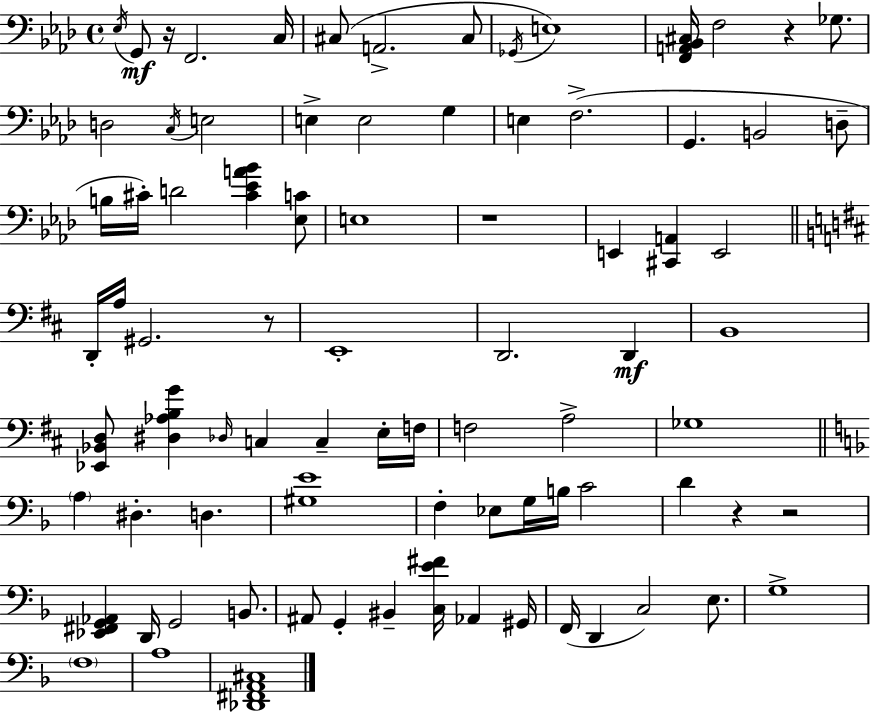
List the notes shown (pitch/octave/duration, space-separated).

{Eb3/s} G2/e R/s F2/h. C3/s C#3/e A2/h. C#3/e {Gb2/s} E3/w [F2,A2,Bb2,C#3]/s F3/h R/q Gb3/e. D3/h {C3/s} E3/h E3/q E3/h G3/q E3/q F3/h. G2/q. B2/h D3/e B3/s C#4/s D4/h [C#4,Eb4,A4,Bb4]/q [Eb3,C4]/e E3/w R/w E2/q [C#2,A2]/q E2/h D2/s A3/s G#2/h. R/e E2/w D2/h. D2/q B2/w [Eb2,Bb2,D3]/e [D#3,Ab3,B3,G4]/q {Db3/s} C3/q C3/q E3/s F3/s F3/h A3/h Gb3/w A3/q D#3/q. D3/q. [G#3,E4]/w F3/q Eb3/e G3/s B3/s C4/h D4/q R/q R/h [Eb2,F#2,G2,Ab2]/q D2/s G2/h B2/e. A#2/e G2/q B#2/q [C3,E4,F#4]/s Ab2/q G#2/s F2/s D2/q C3/h E3/e. G3/w F3/w A3/w [Db2,F#2,A2,C#3]/w